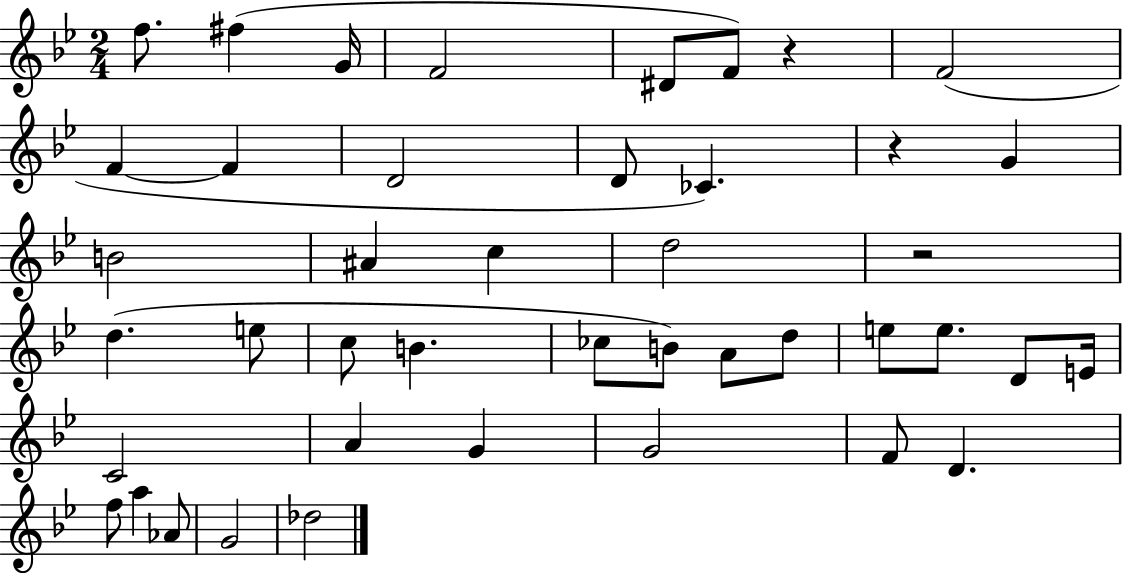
{
  \clef treble
  \numericTimeSignature
  \time 2/4
  \key bes \major
  f''8. fis''4( g'16 | f'2 | dis'8 f'8) r4 | f'2( | \break f'4~ f'4 | d'2 | d'8 ces'4.) | r4 g'4 | \break b'2 | ais'4 c''4 | d''2 | r2 | \break d''4.( e''8 | c''8 b'4. | ces''8 b'8) a'8 d''8 | e''8 e''8. d'8 e'16 | \break c'2 | a'4 g'4 | g'2 | f'8 d'4. | \break f''8 a''4 aes'8 | g'2 | des''2 | \bar "|."
}